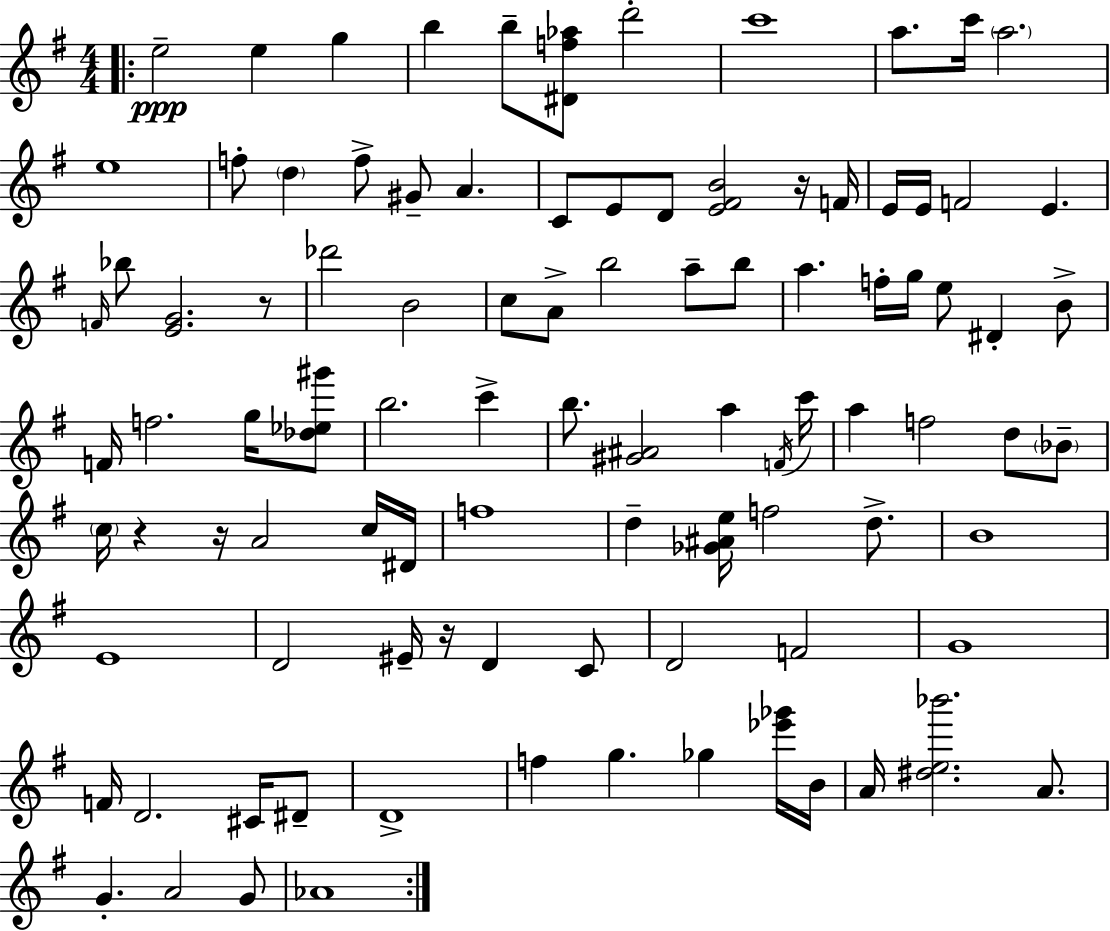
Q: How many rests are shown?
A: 5